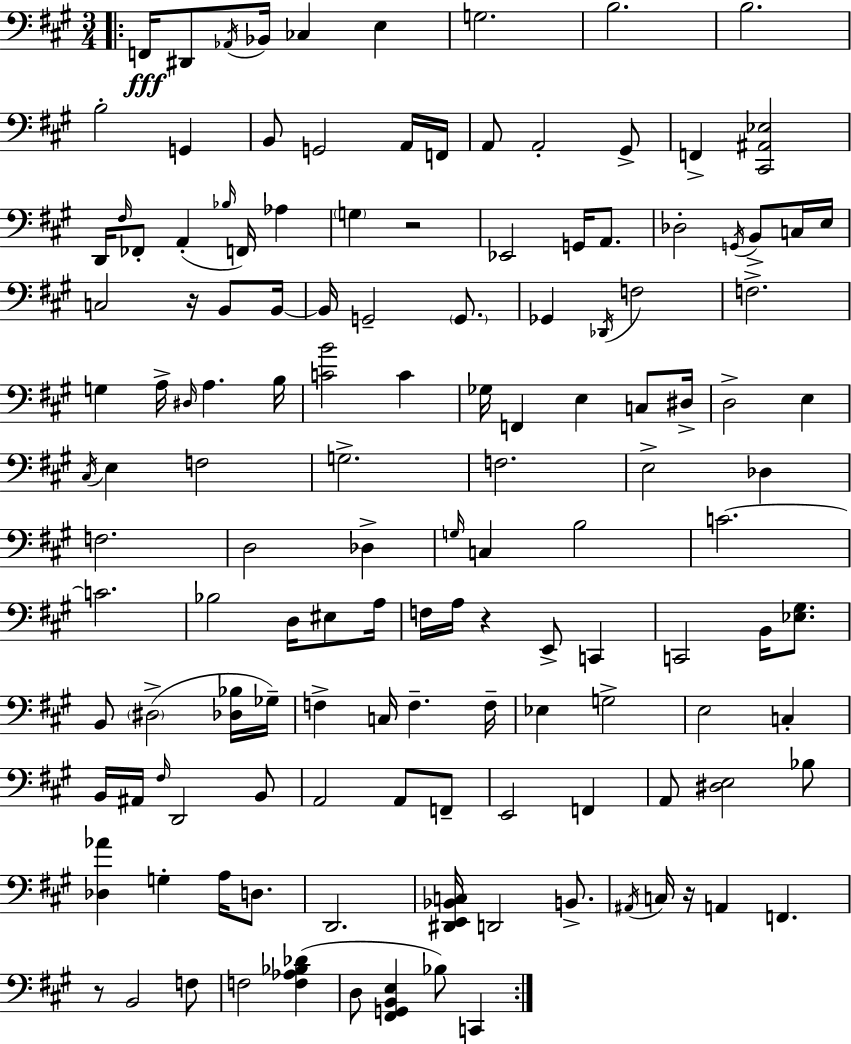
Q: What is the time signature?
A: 3/4